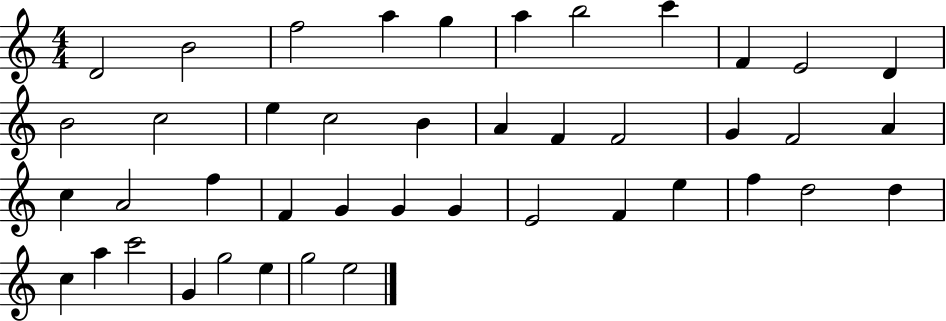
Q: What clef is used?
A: treble